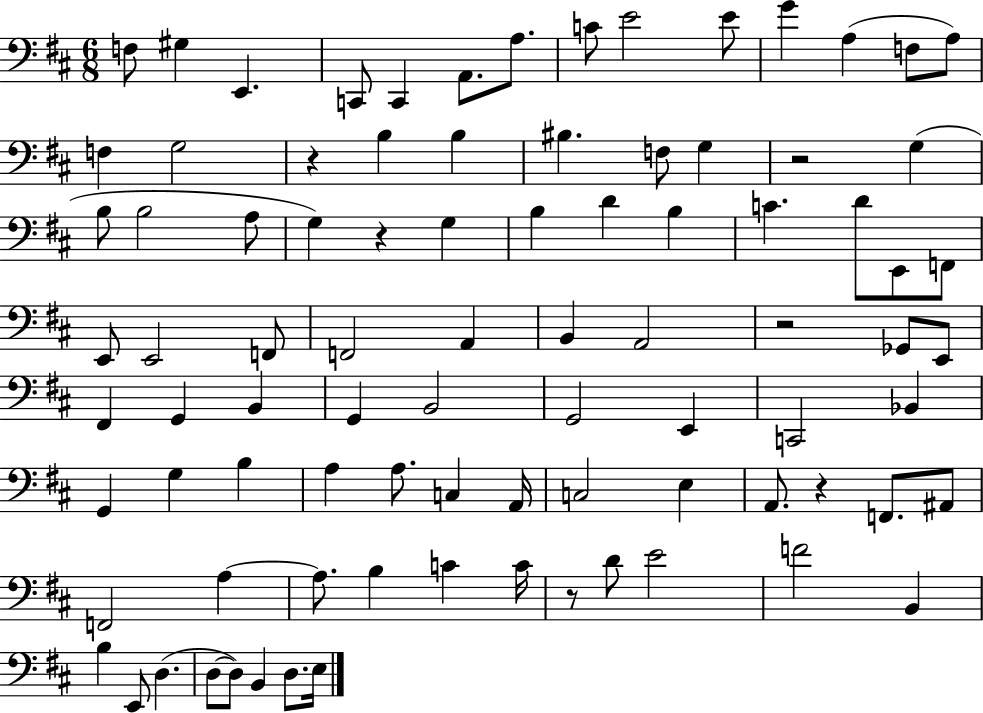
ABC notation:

X:1
T:
M:6/8
L:1/8
K:D clef=bass
=F, ^G,2 E,,3 | =C,, =C,,2 A,,3/2 A,3/2 | =C E4 E | G2 (A,2 =F, A,) |
=F,2 G,4 | z2 B,2 B,2 | ^B,3 =F, G,2 | z4 (G,2 |
B, B,4 A, | G,2) z2 G,2 | B,2 D2 B,2 | =C3 D E,, =F,, |
E,, E,,4 =F,, | =F,,4 A,,2 | B,,2 A,,4 | z4 _G,, E,, |
F,,2 G,,2 B,,2 | G,,2 B,,4 | G,,4 E,,2 | =C,,4 _B,,2 |
G,,2 G,2 B,2 | A,2 A,3/2 =C,2 A,,/2 | =C,4 E,2 | A,,3/2 z2 =F,,3/2 ^A,, |
=F,,4 A,2- | A,3/2 B,2 =C2 =C/2 | z D E4 | =F4 B,,2 |
B,2 E,, (D,3 | D,- D,) B,,2 D,3/2 E,/2 |]